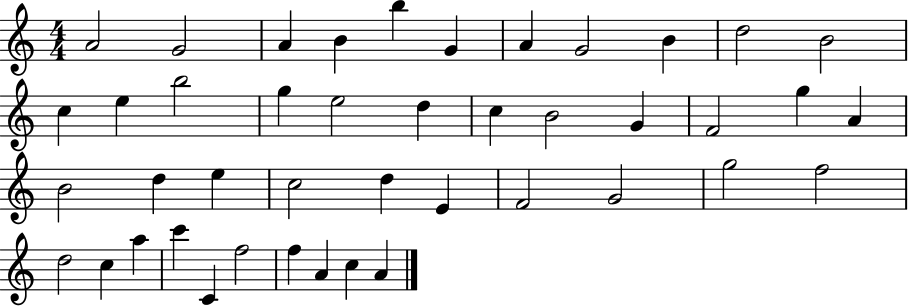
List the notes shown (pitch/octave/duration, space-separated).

A4/h G4/h A4/q B4/q B5/q G4/q A4/q G4/h B4/q D5/h B4/h C5/q E5/q B5/h G5/q E5/h D5/q C5/q B4/h G4/q F4/h G5/q A4/q B4/h D5/q E5/q C5/h D5/q E4/q F4/h G4/h G5/h F5/h D5/h C5/q A5/q C6/q C4/q F5/h F5/q A4/q C5/q A4/q